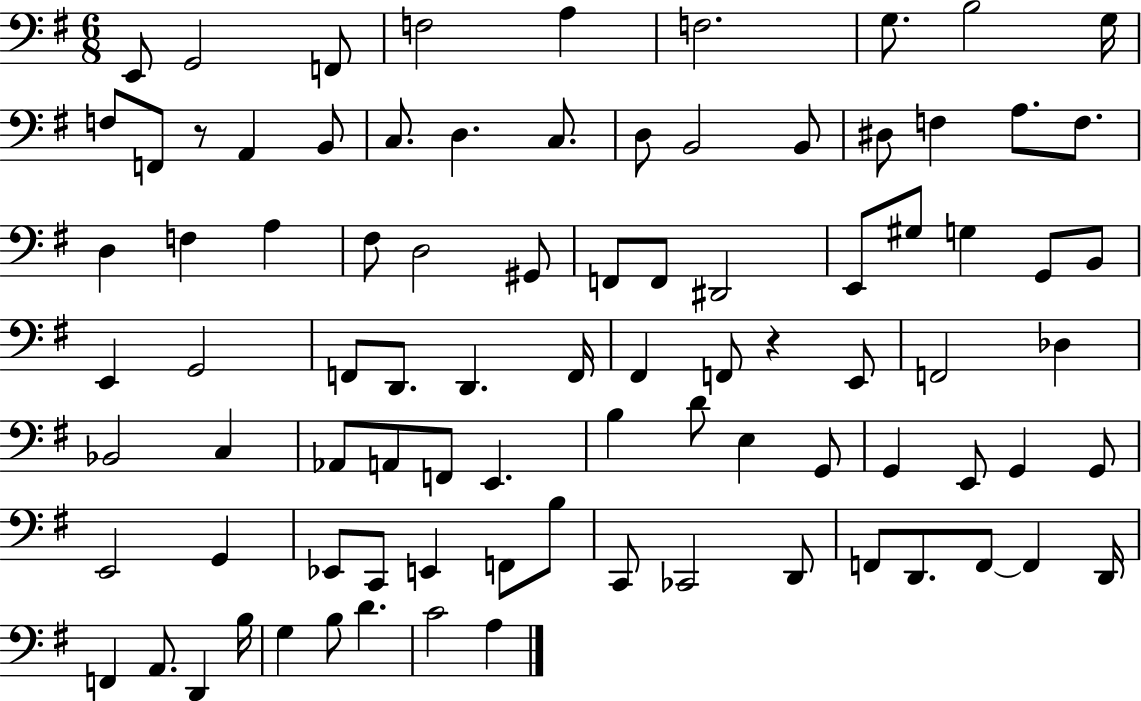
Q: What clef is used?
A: bass